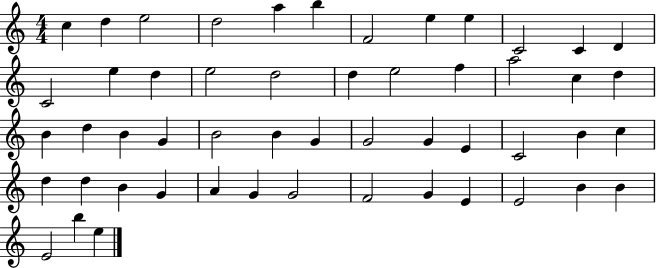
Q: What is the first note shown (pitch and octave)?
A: C5